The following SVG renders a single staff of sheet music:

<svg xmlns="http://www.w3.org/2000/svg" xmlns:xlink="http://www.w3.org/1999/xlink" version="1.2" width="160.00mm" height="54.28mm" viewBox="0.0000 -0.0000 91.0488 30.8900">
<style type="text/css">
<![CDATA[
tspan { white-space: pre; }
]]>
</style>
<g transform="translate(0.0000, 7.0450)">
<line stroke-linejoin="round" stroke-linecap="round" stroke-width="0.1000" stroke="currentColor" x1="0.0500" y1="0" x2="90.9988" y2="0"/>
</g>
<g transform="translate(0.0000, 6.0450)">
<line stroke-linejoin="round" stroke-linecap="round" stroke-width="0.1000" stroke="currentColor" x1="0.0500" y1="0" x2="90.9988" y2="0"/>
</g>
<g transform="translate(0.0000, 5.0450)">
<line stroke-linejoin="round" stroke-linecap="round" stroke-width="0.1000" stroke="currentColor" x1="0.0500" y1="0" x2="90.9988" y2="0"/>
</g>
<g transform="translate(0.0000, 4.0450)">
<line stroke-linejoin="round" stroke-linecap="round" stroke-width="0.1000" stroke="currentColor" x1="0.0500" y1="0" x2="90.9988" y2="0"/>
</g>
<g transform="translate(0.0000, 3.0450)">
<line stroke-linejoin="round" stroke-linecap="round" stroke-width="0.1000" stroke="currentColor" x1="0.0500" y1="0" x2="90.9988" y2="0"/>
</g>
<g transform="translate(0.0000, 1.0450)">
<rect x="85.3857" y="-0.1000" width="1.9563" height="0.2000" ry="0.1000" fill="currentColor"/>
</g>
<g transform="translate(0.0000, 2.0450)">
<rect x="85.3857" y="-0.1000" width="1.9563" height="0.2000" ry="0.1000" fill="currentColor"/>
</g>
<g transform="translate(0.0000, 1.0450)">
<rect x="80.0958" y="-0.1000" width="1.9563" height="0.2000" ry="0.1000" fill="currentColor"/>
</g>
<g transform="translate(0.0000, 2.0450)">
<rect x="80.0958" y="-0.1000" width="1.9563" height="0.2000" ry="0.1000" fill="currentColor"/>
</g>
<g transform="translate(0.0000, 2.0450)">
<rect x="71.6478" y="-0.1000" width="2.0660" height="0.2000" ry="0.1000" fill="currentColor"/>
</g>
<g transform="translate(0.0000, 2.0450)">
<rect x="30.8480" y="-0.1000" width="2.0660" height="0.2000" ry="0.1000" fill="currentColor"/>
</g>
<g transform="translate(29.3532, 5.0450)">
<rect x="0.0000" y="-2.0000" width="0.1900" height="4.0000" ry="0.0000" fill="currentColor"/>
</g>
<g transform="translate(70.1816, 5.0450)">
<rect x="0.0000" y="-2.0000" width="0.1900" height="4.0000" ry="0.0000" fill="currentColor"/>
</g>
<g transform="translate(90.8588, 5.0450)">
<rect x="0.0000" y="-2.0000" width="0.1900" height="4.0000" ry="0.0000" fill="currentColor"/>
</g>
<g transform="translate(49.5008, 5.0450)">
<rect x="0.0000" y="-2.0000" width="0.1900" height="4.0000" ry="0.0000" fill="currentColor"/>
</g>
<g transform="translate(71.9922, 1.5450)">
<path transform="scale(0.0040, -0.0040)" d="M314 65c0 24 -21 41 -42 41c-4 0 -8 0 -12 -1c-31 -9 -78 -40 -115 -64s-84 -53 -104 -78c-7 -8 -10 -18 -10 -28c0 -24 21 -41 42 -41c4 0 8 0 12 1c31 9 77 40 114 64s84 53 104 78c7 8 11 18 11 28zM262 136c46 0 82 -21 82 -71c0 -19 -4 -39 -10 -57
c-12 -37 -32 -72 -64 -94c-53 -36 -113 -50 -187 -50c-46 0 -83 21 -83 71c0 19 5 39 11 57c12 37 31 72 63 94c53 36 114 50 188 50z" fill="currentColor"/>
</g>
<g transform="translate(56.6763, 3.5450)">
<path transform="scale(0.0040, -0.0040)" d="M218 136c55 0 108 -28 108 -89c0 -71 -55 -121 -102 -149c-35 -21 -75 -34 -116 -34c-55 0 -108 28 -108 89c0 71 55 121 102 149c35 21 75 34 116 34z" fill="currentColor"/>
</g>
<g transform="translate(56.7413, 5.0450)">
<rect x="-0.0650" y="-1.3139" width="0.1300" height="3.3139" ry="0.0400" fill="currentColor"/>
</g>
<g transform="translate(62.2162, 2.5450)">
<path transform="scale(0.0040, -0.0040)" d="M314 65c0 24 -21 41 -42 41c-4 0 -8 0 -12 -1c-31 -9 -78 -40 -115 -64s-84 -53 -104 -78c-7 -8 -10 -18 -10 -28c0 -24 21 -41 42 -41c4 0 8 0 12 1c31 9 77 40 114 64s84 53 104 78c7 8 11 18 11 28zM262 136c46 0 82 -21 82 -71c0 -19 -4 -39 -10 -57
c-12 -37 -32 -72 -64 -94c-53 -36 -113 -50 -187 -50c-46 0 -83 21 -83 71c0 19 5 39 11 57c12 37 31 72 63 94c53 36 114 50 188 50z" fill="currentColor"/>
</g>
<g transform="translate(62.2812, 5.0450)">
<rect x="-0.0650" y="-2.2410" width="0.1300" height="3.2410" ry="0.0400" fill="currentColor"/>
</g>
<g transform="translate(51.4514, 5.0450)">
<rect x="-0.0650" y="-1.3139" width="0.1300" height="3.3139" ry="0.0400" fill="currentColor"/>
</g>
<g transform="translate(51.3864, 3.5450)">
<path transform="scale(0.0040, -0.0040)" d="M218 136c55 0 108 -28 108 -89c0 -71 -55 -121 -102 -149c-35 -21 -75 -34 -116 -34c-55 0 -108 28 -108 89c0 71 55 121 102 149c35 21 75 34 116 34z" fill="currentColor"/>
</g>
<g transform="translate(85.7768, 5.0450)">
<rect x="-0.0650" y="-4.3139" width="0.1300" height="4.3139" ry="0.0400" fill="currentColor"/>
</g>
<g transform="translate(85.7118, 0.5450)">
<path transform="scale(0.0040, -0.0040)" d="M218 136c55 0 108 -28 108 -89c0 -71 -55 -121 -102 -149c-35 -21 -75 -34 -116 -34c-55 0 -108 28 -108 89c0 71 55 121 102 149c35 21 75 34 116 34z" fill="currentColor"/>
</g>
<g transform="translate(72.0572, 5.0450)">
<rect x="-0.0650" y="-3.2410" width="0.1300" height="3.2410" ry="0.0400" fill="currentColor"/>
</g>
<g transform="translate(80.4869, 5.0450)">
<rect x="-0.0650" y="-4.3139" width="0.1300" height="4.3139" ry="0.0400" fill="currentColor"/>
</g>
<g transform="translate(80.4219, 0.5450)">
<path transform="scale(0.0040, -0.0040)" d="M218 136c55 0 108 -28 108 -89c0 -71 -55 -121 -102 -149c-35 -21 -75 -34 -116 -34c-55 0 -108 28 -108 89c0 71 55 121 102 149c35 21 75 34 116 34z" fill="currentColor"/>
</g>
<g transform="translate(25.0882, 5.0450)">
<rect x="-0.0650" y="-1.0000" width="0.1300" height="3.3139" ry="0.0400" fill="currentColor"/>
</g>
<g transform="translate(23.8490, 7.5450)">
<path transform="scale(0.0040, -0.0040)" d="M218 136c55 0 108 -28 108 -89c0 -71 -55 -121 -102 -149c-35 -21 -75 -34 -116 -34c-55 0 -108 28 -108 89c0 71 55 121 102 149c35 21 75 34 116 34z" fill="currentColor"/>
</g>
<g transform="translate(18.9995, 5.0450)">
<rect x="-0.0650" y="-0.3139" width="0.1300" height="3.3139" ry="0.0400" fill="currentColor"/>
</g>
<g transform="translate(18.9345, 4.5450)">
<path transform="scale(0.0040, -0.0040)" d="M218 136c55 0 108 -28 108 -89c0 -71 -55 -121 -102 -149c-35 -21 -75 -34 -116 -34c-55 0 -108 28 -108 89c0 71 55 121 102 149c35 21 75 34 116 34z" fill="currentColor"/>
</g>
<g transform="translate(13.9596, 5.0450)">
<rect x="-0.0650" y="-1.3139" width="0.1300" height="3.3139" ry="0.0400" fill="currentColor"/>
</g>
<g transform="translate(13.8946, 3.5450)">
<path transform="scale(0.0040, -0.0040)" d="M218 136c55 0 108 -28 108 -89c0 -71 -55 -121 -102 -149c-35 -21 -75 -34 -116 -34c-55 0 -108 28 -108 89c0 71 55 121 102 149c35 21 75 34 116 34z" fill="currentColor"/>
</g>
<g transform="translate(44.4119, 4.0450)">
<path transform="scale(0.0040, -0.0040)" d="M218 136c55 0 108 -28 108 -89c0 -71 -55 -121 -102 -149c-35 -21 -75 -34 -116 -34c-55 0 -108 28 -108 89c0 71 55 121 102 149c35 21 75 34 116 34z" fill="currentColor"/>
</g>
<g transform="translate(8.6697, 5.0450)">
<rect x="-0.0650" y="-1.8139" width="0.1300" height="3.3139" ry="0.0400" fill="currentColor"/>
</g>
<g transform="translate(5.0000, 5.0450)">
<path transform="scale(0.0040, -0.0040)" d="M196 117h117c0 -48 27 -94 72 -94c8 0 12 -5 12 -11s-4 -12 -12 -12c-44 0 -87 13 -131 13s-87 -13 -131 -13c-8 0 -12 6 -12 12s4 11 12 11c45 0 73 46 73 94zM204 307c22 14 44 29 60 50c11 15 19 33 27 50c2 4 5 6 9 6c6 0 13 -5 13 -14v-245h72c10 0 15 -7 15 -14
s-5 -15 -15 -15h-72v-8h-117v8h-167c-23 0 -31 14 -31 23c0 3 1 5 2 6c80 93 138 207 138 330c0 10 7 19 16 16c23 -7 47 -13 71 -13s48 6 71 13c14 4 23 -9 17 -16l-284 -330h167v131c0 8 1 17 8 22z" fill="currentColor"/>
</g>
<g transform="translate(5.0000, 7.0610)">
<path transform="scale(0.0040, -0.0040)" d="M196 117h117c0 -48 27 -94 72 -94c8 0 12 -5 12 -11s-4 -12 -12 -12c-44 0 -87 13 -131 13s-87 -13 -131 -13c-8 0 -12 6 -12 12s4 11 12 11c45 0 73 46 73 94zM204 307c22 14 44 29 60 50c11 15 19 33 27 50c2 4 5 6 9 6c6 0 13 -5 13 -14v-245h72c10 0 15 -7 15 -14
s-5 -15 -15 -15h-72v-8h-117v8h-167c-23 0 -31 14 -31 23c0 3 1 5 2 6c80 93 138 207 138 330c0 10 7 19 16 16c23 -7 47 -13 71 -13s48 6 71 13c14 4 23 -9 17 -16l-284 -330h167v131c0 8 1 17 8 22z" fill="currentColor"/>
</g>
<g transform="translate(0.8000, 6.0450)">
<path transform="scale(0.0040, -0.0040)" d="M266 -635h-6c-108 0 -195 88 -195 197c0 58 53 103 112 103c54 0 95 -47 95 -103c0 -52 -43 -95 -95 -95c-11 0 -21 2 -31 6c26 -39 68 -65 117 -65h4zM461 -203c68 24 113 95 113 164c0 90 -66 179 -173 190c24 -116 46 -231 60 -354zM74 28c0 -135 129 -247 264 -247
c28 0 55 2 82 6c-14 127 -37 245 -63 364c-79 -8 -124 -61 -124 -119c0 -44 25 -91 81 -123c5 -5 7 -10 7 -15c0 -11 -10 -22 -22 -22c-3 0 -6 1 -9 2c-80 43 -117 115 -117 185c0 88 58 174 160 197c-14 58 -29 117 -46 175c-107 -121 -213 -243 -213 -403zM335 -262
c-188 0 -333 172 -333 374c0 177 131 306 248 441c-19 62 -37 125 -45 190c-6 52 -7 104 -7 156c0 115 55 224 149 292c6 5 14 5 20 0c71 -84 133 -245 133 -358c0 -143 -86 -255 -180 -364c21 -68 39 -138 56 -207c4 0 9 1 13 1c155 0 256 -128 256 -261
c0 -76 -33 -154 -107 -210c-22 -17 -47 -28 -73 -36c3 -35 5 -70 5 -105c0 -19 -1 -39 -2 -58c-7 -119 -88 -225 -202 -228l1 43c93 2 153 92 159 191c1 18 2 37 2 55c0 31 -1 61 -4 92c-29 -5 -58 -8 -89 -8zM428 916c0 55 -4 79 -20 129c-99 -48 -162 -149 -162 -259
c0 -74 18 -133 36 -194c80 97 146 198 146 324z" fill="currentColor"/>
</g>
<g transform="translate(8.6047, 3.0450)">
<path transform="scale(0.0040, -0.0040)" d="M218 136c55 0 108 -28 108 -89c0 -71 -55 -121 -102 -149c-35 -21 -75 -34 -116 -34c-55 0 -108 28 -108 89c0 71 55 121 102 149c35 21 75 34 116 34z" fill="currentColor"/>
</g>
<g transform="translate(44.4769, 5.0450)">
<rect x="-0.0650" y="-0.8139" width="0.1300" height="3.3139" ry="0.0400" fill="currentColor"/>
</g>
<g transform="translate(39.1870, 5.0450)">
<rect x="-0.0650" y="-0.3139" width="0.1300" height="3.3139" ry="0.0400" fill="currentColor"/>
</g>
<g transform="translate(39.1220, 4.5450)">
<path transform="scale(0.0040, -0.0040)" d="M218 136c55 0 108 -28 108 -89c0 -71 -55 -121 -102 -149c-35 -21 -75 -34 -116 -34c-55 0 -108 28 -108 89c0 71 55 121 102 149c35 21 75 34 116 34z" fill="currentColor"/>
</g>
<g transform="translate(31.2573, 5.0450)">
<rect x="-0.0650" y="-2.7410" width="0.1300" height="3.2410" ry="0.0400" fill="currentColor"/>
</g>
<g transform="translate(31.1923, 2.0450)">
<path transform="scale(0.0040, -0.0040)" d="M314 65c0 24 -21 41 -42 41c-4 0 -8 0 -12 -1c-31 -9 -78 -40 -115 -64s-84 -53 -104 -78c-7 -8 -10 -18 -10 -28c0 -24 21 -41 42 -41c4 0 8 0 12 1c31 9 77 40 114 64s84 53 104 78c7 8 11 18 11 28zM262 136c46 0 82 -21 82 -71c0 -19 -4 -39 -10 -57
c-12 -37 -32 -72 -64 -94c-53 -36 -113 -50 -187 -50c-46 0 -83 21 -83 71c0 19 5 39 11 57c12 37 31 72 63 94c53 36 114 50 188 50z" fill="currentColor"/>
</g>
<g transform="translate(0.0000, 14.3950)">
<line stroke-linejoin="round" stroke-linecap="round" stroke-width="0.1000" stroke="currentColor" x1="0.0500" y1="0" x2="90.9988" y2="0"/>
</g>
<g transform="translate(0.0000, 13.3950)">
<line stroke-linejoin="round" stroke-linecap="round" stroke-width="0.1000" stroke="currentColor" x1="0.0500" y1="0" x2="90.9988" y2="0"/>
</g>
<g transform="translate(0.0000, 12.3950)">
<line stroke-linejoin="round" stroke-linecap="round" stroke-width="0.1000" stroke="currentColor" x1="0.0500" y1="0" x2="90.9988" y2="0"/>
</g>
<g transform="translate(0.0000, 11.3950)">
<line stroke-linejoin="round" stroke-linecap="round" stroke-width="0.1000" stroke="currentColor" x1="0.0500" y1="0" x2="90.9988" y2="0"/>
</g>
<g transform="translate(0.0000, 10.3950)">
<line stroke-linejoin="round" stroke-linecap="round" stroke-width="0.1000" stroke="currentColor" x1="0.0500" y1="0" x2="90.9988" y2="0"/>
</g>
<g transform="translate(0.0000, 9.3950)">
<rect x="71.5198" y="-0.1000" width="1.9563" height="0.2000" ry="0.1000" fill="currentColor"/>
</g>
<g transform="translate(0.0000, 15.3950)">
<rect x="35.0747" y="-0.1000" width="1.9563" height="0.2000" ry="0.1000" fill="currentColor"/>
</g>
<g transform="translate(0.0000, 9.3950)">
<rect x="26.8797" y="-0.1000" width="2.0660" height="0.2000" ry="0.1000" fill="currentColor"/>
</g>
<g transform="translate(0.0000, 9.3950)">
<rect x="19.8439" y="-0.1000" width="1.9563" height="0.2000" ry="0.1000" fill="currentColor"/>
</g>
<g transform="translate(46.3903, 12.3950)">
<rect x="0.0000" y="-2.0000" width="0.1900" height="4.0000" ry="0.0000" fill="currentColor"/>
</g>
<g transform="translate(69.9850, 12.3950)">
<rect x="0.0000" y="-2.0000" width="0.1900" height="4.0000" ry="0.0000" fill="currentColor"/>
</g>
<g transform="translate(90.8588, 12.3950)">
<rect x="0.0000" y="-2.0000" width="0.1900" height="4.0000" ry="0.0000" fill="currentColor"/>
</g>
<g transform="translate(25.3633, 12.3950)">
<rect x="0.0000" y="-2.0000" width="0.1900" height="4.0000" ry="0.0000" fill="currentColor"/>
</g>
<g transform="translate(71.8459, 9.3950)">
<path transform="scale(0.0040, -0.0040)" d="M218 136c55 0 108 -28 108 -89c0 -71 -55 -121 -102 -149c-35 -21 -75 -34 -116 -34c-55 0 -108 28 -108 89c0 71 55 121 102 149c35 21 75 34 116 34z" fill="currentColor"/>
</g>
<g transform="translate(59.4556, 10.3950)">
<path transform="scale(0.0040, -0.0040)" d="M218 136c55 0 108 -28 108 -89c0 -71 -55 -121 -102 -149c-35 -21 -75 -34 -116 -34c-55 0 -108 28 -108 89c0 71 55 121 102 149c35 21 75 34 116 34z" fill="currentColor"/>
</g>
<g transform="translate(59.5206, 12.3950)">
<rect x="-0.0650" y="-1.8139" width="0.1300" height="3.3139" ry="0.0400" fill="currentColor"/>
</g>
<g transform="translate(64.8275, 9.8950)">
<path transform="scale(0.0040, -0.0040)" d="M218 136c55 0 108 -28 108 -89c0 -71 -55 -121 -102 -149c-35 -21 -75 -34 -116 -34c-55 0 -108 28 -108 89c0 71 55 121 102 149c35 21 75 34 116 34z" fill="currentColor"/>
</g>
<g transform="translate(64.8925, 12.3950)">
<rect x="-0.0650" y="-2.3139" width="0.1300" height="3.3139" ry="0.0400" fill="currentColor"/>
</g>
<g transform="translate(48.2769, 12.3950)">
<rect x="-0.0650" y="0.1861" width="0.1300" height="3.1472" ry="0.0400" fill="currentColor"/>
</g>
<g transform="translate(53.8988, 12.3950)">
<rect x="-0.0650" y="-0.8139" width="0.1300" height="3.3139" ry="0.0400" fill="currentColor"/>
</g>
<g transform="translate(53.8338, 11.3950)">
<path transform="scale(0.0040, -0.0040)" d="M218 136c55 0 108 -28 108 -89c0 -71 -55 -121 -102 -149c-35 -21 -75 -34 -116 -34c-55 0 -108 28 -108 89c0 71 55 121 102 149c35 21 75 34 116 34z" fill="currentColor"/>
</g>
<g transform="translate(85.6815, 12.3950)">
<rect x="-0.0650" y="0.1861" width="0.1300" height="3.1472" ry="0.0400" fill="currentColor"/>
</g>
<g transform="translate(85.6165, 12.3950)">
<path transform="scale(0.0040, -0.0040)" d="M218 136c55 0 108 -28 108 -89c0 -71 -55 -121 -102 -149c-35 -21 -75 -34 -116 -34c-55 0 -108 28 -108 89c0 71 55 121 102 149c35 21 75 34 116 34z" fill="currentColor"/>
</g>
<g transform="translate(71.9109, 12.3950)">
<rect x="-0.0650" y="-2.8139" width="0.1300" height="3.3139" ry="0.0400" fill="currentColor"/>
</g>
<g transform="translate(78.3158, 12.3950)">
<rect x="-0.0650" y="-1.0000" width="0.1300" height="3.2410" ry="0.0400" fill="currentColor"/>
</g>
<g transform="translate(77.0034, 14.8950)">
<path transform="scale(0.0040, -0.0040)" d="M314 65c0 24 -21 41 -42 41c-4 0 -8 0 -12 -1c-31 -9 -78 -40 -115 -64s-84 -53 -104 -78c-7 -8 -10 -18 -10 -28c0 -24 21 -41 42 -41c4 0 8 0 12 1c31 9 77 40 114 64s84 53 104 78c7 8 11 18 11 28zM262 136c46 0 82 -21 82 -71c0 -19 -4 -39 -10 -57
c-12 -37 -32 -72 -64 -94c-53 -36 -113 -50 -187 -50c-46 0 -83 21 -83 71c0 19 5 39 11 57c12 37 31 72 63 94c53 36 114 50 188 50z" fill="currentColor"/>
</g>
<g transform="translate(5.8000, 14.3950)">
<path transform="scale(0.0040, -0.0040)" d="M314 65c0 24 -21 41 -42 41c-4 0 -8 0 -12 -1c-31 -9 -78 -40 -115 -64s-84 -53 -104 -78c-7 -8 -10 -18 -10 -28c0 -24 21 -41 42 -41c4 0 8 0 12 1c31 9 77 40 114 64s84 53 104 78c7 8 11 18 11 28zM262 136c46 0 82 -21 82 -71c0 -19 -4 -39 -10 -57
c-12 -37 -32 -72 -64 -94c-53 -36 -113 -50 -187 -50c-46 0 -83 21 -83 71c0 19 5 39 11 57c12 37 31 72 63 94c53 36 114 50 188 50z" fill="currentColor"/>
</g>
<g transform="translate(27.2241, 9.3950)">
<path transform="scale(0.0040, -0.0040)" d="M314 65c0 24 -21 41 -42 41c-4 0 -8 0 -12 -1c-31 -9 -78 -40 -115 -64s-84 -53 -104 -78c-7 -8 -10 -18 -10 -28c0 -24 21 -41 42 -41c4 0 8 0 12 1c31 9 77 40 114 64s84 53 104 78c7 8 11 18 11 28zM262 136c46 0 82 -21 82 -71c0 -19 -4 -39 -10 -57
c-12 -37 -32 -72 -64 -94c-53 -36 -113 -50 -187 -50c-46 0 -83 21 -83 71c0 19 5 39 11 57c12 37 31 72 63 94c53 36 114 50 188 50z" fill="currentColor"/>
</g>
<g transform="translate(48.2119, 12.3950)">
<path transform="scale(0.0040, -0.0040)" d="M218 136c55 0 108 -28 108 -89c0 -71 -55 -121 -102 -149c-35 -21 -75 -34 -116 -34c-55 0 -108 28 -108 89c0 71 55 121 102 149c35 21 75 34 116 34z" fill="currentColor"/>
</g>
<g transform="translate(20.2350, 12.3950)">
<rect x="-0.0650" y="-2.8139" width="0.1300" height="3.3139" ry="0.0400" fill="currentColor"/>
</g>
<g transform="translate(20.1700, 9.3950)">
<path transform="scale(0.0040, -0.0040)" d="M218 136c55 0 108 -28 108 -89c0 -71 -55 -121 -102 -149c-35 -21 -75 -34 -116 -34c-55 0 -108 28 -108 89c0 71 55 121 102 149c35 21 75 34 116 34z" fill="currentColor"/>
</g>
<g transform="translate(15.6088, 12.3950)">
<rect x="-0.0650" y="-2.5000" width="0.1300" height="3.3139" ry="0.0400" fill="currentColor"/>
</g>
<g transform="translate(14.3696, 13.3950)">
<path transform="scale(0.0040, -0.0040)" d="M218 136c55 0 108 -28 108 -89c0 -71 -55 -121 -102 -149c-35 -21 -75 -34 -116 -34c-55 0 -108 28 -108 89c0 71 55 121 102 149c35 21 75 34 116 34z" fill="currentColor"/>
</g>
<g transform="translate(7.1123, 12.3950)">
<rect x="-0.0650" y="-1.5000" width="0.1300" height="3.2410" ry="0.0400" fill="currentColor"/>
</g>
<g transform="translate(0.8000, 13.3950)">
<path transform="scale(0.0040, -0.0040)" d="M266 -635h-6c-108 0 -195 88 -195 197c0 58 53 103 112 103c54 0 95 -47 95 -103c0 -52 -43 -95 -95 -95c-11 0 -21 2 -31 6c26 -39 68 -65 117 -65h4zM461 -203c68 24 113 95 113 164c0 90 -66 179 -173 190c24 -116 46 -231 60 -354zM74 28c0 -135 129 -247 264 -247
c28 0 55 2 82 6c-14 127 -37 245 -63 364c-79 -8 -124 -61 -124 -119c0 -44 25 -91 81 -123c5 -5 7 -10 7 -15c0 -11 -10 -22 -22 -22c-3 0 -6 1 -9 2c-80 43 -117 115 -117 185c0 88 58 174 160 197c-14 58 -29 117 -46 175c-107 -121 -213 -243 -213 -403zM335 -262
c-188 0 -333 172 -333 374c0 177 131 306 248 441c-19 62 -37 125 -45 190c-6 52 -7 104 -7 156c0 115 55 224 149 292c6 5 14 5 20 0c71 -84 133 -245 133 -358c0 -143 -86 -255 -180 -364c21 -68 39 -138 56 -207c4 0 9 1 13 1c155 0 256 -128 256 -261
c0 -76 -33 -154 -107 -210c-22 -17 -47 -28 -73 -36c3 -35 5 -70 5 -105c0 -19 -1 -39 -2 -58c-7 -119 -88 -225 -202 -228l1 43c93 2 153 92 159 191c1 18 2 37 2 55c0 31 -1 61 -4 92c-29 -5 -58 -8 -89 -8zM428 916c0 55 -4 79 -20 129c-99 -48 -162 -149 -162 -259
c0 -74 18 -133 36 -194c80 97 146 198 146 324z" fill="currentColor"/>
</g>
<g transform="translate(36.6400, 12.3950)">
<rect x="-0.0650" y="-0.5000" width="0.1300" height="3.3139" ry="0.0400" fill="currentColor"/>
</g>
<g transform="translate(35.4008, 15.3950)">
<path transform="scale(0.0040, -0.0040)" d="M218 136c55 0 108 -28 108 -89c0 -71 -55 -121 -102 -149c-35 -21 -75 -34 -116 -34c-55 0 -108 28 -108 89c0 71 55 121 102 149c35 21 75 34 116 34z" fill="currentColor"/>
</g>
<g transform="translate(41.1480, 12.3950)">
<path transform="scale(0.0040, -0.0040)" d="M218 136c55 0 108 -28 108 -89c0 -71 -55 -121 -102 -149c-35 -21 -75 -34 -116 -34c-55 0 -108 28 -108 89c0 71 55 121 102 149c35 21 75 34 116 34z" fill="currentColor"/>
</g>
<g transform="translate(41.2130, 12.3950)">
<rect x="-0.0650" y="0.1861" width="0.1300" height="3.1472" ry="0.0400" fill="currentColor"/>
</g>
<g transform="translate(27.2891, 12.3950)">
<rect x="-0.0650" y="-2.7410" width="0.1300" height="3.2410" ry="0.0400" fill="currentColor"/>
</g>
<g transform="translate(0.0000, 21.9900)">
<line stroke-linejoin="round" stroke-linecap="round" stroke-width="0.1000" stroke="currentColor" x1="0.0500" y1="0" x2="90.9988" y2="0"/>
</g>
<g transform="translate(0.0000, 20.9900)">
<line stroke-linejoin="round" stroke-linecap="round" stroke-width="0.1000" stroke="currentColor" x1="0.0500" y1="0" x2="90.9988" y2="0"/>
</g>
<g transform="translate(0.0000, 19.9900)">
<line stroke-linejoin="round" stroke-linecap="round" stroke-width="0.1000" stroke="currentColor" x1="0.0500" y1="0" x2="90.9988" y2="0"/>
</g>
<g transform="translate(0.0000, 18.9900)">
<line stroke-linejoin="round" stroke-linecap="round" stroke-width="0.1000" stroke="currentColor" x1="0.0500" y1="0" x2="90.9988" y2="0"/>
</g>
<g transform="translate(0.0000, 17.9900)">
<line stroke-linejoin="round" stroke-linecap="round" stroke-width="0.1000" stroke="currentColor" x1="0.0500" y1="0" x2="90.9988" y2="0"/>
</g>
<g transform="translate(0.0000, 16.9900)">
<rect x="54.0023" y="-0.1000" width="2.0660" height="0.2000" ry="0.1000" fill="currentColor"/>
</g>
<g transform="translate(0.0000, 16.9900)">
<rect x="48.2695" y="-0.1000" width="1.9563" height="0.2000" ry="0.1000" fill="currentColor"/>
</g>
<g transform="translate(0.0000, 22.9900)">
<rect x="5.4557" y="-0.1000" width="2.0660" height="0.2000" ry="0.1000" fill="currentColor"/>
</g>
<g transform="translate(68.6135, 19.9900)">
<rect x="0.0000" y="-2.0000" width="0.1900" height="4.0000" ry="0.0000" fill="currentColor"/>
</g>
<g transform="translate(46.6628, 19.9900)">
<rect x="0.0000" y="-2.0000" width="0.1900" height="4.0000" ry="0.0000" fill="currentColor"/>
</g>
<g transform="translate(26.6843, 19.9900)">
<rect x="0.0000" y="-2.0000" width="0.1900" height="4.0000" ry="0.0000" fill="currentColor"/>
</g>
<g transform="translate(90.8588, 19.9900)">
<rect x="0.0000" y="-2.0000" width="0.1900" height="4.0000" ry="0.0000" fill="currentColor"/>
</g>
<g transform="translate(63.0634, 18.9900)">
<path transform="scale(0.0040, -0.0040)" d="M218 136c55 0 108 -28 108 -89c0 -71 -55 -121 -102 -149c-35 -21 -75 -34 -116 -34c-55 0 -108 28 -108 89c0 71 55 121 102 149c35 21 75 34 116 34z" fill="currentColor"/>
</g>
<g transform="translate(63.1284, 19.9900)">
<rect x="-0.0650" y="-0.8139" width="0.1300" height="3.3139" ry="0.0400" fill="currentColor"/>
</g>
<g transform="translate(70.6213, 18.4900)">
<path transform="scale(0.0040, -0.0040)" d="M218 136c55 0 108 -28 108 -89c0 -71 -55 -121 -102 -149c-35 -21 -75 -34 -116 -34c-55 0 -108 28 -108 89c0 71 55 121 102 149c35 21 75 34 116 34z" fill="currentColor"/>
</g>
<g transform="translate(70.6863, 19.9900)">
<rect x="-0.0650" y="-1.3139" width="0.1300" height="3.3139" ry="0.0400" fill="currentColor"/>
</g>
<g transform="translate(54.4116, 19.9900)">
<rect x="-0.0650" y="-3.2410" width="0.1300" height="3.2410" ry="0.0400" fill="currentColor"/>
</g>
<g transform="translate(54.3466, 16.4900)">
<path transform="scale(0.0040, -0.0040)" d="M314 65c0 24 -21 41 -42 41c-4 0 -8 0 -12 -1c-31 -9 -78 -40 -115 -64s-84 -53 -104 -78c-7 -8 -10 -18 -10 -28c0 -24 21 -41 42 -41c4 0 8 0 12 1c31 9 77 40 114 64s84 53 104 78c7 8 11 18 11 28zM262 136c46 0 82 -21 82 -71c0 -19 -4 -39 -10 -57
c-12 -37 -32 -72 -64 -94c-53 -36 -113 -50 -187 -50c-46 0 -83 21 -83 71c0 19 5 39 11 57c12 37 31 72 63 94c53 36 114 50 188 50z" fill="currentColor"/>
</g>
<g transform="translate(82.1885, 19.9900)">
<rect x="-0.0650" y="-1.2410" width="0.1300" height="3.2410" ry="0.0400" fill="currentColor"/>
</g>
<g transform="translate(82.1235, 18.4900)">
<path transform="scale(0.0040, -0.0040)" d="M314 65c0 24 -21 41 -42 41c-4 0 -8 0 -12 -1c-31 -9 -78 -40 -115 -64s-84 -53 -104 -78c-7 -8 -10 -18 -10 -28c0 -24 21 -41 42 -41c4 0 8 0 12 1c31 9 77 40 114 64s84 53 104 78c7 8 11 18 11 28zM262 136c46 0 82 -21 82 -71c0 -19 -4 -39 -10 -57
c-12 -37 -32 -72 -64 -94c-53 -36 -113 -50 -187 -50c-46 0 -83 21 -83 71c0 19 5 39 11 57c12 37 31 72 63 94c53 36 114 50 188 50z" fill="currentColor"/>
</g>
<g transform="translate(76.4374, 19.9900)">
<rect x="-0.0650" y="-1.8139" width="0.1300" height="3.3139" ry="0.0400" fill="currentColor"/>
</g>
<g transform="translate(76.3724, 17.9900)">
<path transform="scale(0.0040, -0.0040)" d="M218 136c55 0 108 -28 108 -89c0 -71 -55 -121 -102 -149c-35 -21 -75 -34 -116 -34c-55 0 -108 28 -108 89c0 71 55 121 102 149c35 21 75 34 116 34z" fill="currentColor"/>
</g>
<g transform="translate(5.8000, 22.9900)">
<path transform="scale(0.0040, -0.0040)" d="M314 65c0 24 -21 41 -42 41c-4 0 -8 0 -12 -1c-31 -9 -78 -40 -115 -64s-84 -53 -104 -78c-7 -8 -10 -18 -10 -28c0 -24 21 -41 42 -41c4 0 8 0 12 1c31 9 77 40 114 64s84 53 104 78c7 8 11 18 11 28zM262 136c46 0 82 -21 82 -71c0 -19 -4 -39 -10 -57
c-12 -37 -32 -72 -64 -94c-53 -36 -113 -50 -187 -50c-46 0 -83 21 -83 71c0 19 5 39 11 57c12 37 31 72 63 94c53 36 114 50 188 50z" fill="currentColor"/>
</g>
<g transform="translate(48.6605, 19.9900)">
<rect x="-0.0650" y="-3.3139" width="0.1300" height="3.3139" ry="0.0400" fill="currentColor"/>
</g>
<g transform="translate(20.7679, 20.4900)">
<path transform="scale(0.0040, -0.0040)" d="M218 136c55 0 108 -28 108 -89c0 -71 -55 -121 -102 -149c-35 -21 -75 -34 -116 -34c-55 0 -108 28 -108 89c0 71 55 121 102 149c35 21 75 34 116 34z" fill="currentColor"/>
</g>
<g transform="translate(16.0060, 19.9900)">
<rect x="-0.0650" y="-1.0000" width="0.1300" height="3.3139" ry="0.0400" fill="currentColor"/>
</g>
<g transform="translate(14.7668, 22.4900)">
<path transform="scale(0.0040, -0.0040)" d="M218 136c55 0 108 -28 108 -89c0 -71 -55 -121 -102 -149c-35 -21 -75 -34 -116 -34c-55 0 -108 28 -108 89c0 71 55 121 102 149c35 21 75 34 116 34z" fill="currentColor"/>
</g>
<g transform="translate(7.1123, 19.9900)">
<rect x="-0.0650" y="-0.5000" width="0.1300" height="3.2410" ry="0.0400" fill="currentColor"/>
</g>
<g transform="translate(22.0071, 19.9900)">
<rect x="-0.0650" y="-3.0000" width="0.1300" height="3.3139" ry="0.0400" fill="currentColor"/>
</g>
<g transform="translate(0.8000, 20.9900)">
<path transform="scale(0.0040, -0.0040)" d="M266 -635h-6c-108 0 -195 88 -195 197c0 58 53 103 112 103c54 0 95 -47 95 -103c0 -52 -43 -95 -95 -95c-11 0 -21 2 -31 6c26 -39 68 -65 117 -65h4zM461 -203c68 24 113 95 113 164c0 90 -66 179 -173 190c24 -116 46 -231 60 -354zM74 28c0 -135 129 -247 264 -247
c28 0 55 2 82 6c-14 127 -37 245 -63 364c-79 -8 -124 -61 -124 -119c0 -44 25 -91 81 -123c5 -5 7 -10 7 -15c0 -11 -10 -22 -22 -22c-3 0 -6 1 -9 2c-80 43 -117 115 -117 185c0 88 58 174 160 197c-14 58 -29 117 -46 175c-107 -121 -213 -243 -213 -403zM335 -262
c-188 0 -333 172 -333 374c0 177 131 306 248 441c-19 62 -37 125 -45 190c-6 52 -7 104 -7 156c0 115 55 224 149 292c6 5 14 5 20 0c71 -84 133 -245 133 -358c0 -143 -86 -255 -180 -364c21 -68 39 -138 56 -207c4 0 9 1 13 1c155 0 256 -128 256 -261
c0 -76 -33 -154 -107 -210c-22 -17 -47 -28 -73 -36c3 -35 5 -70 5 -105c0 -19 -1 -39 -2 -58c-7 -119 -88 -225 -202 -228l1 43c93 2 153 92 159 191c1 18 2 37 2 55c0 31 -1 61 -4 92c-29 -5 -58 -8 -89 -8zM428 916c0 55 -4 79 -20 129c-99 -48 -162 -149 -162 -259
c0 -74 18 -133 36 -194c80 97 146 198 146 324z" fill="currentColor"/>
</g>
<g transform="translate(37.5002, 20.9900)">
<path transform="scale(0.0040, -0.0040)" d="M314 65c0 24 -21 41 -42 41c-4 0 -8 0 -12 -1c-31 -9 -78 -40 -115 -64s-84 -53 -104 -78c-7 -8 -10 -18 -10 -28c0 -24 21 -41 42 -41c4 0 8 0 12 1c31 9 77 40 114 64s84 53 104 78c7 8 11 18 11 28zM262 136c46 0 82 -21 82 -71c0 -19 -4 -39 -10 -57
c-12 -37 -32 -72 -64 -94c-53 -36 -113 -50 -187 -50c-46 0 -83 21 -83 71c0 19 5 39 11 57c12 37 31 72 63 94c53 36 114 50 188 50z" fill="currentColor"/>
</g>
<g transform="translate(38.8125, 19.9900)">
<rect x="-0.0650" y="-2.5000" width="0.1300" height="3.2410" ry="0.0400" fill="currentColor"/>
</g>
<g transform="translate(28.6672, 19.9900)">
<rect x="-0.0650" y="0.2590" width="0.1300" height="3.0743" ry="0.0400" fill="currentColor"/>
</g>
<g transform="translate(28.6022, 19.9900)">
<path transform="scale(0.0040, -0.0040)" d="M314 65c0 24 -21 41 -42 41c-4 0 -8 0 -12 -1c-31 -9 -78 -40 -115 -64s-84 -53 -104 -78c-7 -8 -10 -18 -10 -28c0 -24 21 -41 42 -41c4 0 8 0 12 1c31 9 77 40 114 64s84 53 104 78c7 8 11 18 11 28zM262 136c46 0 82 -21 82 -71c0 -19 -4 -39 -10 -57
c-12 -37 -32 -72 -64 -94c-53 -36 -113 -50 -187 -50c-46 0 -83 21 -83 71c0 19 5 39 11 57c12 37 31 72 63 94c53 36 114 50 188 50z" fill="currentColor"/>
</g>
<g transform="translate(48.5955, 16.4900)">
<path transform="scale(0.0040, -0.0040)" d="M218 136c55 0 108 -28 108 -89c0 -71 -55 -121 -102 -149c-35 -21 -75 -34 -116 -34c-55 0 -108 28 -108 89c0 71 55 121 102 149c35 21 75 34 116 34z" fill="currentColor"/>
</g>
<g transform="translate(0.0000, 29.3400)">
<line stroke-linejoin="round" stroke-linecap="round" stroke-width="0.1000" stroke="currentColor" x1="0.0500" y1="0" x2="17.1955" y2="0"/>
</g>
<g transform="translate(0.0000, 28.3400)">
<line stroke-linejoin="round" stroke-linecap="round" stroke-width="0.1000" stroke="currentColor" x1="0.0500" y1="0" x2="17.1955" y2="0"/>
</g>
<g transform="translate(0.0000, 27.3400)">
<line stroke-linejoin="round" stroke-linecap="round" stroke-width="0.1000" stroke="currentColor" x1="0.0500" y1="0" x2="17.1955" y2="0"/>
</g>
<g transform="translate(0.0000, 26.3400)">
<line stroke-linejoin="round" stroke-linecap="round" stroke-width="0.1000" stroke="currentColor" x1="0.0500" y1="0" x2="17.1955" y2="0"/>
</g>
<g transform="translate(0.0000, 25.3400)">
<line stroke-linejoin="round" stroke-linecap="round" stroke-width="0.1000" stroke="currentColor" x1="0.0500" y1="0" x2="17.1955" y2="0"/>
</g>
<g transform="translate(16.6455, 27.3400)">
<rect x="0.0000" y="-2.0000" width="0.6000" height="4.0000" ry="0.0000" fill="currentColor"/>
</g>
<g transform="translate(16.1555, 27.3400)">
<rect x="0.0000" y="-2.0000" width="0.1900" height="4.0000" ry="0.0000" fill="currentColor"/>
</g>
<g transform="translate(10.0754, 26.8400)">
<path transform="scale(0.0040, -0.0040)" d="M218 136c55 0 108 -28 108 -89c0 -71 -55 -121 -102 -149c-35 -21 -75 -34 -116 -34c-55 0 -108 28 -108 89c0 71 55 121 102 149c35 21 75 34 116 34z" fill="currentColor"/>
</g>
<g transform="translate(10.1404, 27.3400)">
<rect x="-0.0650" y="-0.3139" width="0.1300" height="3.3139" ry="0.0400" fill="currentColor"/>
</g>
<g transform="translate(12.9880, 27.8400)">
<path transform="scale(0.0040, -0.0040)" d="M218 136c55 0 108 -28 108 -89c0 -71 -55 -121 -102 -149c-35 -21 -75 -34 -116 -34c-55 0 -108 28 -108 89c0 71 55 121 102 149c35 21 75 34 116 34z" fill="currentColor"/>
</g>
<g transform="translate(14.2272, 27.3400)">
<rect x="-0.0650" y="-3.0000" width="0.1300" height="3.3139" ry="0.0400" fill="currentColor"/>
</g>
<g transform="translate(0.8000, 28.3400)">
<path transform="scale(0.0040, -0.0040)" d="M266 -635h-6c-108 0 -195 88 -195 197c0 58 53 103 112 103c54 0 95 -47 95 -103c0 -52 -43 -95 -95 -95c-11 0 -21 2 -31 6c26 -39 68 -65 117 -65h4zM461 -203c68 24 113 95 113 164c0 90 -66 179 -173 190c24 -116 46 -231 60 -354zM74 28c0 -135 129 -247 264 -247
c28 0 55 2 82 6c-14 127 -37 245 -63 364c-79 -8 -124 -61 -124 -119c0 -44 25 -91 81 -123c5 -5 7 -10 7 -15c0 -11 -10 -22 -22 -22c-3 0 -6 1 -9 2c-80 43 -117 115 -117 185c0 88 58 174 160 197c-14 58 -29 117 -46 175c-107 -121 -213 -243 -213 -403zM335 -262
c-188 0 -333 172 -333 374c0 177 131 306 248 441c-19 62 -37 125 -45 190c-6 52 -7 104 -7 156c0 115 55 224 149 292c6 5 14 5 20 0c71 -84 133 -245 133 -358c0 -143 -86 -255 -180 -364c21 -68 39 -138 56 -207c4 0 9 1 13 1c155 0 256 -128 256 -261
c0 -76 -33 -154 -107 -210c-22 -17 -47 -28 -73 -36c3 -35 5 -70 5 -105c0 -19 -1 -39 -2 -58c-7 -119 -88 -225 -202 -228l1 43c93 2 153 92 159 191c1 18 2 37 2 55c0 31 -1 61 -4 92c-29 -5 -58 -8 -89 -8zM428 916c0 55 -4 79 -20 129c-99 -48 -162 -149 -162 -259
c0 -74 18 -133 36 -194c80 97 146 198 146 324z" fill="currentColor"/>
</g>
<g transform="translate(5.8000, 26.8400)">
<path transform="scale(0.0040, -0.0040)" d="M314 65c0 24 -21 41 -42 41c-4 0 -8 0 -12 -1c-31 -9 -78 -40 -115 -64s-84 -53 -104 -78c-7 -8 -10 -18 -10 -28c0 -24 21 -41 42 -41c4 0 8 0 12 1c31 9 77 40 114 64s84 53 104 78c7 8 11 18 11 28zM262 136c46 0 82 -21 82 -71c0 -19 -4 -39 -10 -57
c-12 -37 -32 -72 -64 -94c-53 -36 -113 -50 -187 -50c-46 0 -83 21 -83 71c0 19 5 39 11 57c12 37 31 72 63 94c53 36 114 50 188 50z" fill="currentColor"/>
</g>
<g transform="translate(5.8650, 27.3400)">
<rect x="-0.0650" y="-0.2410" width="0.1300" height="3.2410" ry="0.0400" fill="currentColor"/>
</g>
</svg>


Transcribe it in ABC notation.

X:1
T:
M:4/4
L:1/8
K:C
f2 e2 c2 D2 | a4 c2 d2 | e2 e2 g4 | b4 d'2 d'2 |
E4 G2 a2 | a4 C2 B2 | B2 d2 f2 g2 | a2 D4 B2 |
C4 D2 A2 | B4 G4 | b2 b4 d2 | e2 f2 e4 |
c4 c2 A2 |]